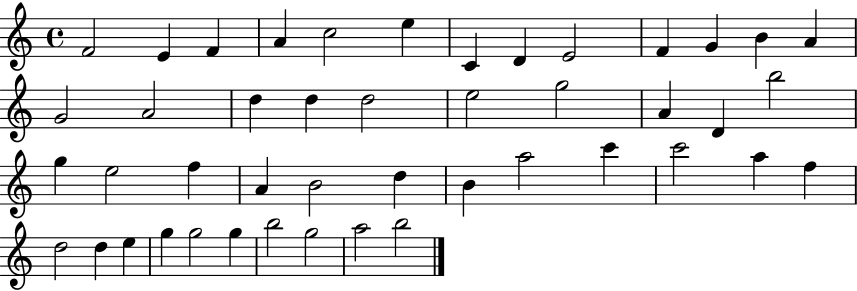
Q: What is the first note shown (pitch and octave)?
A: F4